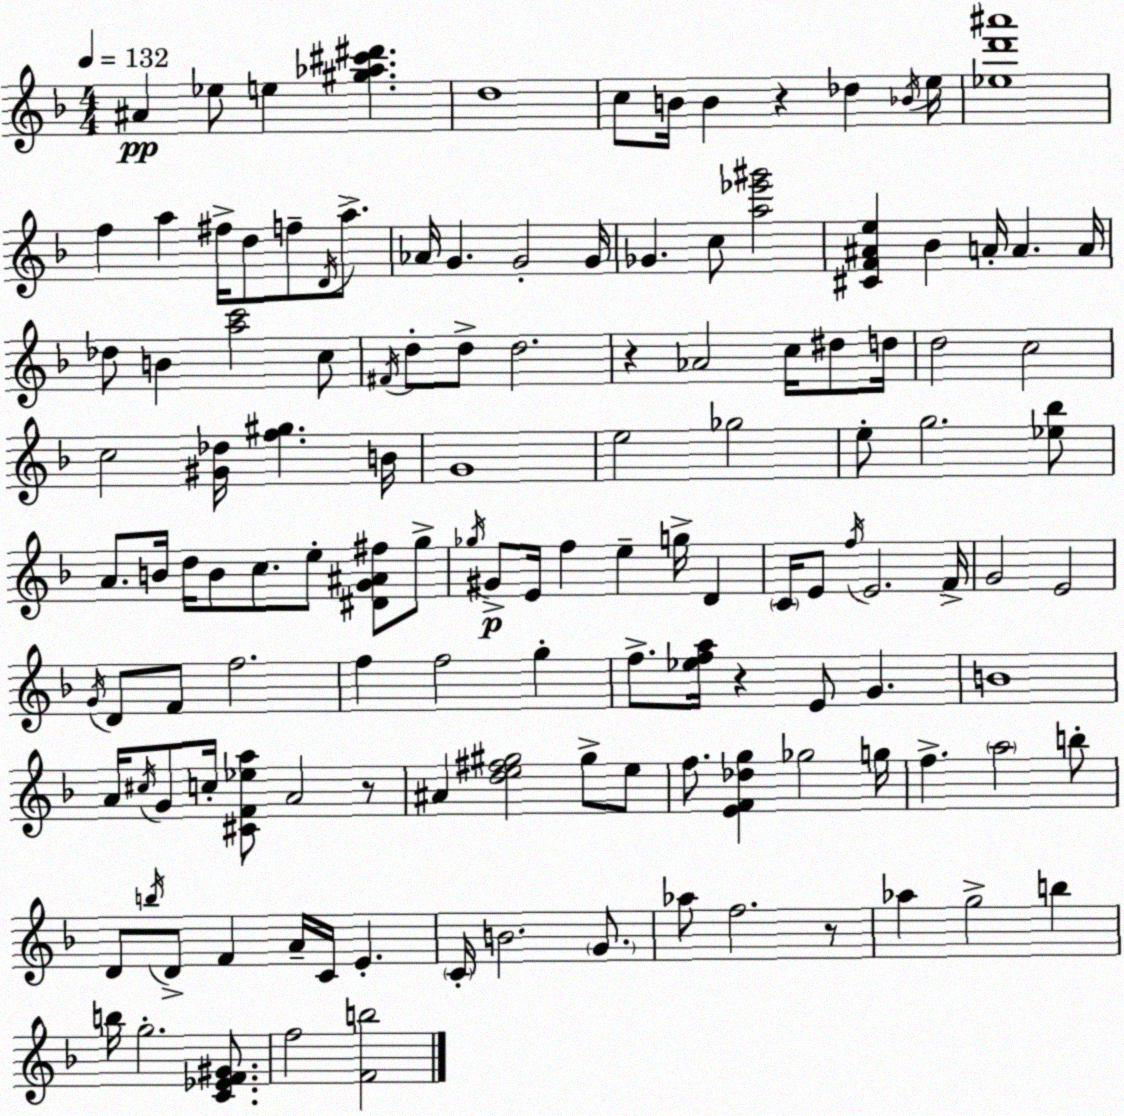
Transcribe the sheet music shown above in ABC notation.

X:1
T:
M:4/4
L:1/8
Q:1/4=132
K:Dm
!pp!^A2 _e =e2 [^g_a^c'^d']3 | d8 | c =B/2 =B2 z2 _d2 {/_B/2} e/2 | [_ed'^a']8 |
f2 a2 !accent!^f/2 d !tenuto!=f {/D/2} !accent!a3/2 | _A/2 G3 .G4 G/2 | _G3 c [a_e'^g']4 | [^CF^Ae]2 B2 .=A/2 =A3 =A/2 |
_d =B2 [ac']4 c | {/^F/2} .d !accent!d d6 | z2 _A4 c/2 ^d =d/2 | d4 c4 |
c4 [^G_d]/2 [f^g]3 =B/2 | G8 | e4 _g4 | .e g6 [_eb] |
A3/2 =B/2 d/2 =B c3/2 .e [^DG^A^f] !accent!g | {/_g/2} !p!!accent!^G E/2 f2 !tenuto!e2 !accent!=g/2 D2 | C/2 E {/f/2} E6 !accent!F/2 | G4 E4 |
{/G/2} D F f6 | f2 f4 .g2 | !accent!f3/2 [_efa]/2 z2 =E G3 | =B8 |
A/2 {/^c/2} G .=c/2 [^CF_ea] A4 z | ^A2 [de^f^g]4 !accent!^g e | f3/2 [EF_dg]2 _g4 =g/2 | !accent!f3 a4 .=b |
D {/=b/2} !accent!D F2 !tenuto!A/2 C/2 .E3 | .C/2 =B6 G3/2 | _a f6 z | _a2 !accent!g4 =b2 |
=b/2 .g6 [C_EF^G]3/2 | f4 [F=b]4 |]